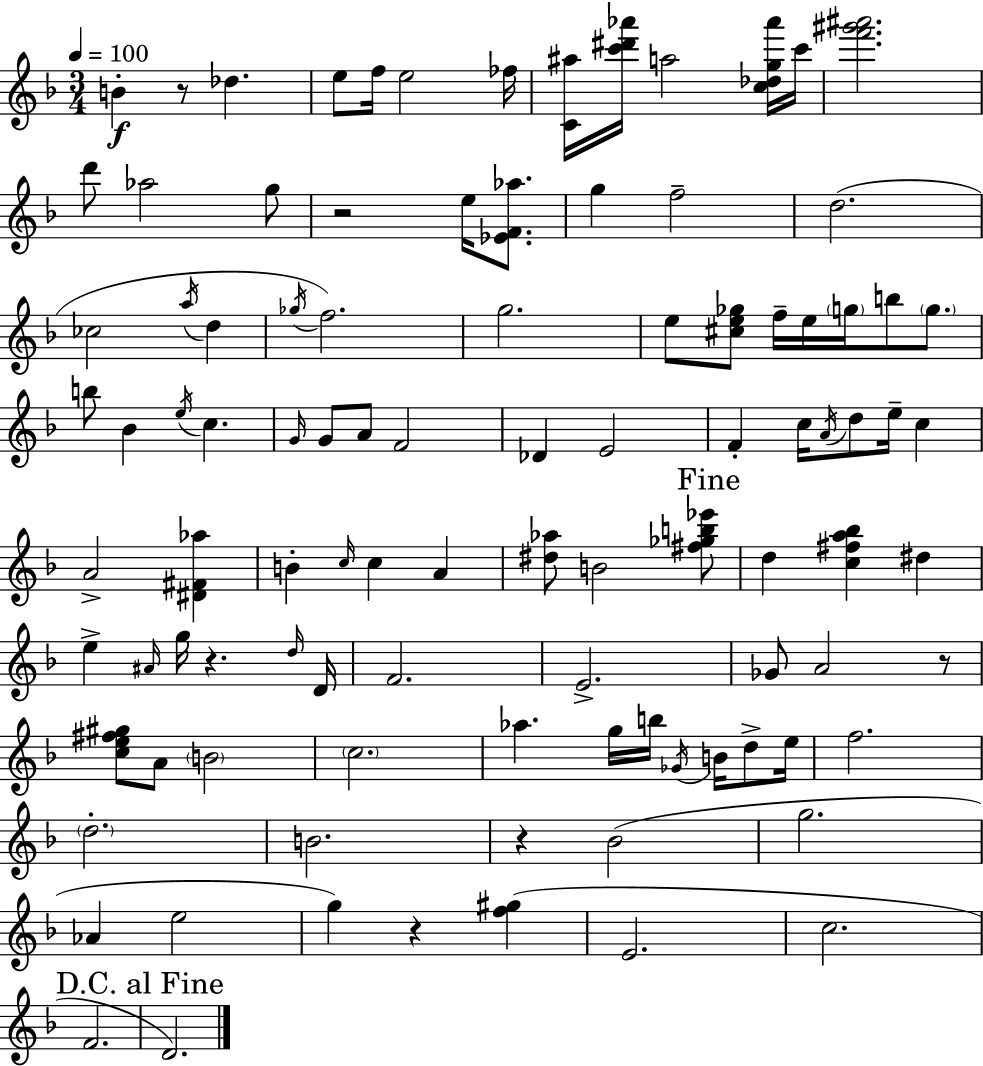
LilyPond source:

{
  \clef treble
  \numericTimeSignature
  \time 3/4
  \key d \minor
  \tempo 4 = 100
  b'4-.\f r8 des''4. | e''8 f''16 e''2 fes''16 | <c' ais''>16 <c''' dis''' aes'''>16 a''2 <c'' des'' g'' aes'''>16 c'''16 | <f''' gis''' ais'''>2. | \break d'''8 aes''2 g''8 | r2 e''16 <ees' f' aes''>8. | g''4 f''2-- | d''2.( | \break ces''2 \acciaccatura { a''16 } d''4 | \acciaccatura { ges''16 } f''2.) | g''2. | e''8 <cis'' e'' ges''>8 f''16-- e''16 \parenthesize g''16 b''8 \parenthesize g''8. | \break b''8 bes'4 \acciaccatura { e''16 } c''4. | \grace { g'16 } g'8 a'8 f'2 | des'4 e'2 | f'4-. c''16 \acciaccatura { a'16 } d''8 e''16-- c''4 | \break a'2-> <dis' fis' aes''>4 | b'4-. \grace { c''16 } c''4 a'4 | <dis'' aes''>8 b'2 <fis'' ges'' b'' ees'''>8 | \once \override Score.RehearsalMark.break-visibility = #begin-of-line-invisible \once \override Score.RehearsalMark.self-alignment-X = #RIGHT \mark "Fine" d''4 <c'' fis'' a'' bes''>4 dis''4 | \break e''4-> \grace { ais'16 } g''16 r4. \grace { d''16 } d'16 | f'2. | e'2.-> | ges'8 a'2 r8 | \break <c'' e'' fis'' gis''>8 a'8 \parenthesize b'2 | \parenthesize c''2. | aes''4. g''16 b''16 \acciaccatura { ges'16 } b'16 d''8-> e''16 | f''2. | \break \parenthesize d''2.-. | b'2. | r4 bes'2( | g''2. | \break aes'4 e''2 | g''4) r4 <f'' gis''>4( | e'2. | c''2. | \break f'2. | d'2.) | \once \override Score.RehearsalMark.break-visibility = #begin-of-line-invisible \once \override Score.RehearsalMark.self-alignment-X = #RIGHT \mark "D.C. al Fine" \bar "|."
}